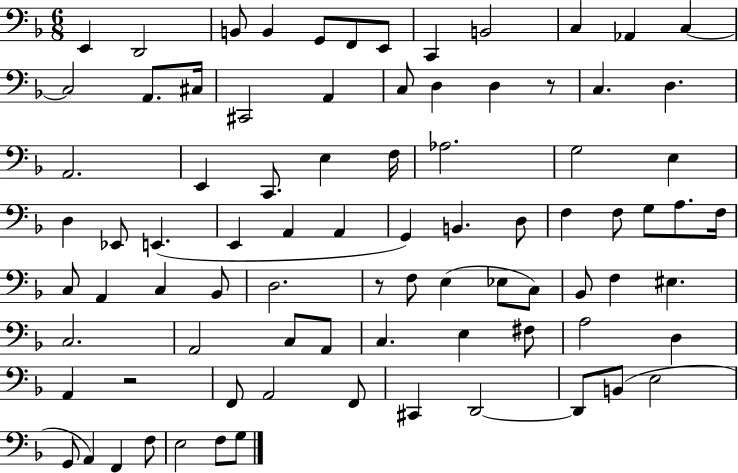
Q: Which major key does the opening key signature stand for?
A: F major